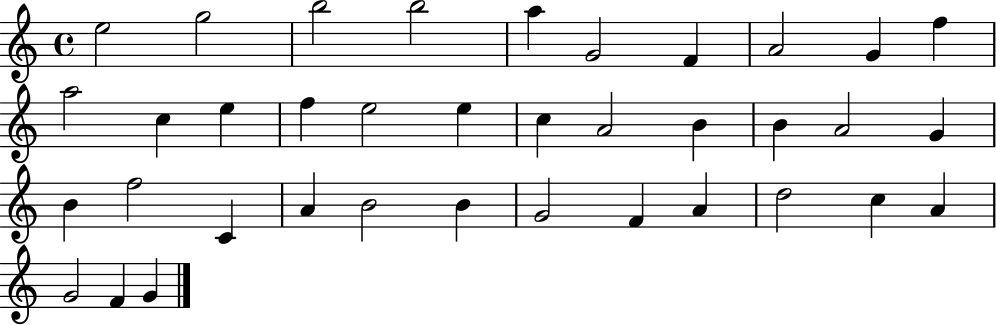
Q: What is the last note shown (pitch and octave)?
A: G4